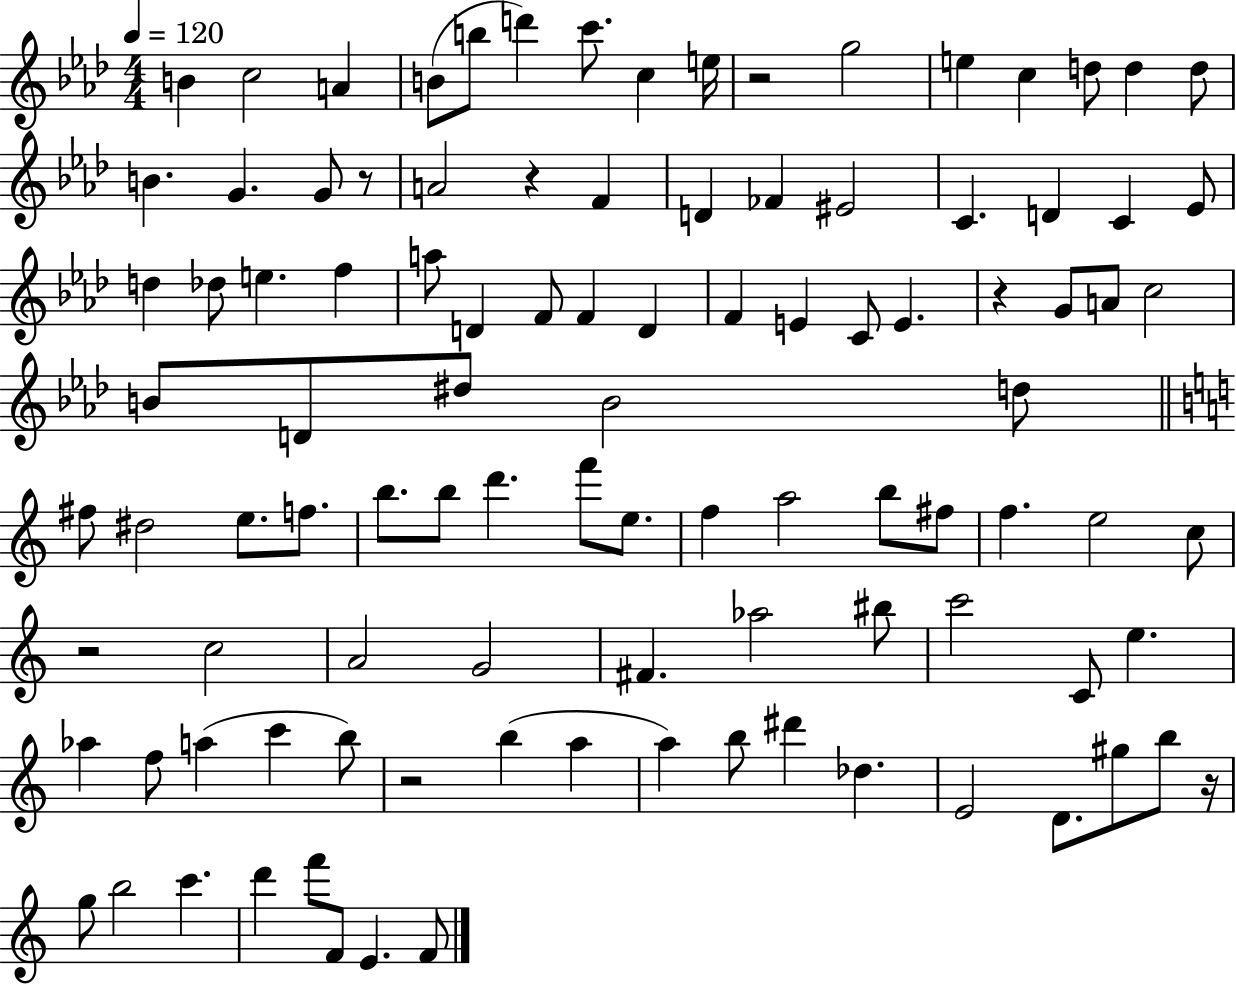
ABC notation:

X:1
T:
M:4/4
L:1/8
Q:1/4=120
K:Ab
=B2 c4 =A2 | (=B =b =d'2) c'3/2 c2 =e/2 | z4 g4 | =e2 c2 =d =d2 =d |
=B3 G3 G z | =A4 z2 F2 | =D2 _F2 ^E4 | C3 =D2 C2 E |
=d2 _d =e3 f2 | =a =D2 F F2 =D2 | F2 =E2 C =E3 | z2 G =A c4 |
=B =D ^d =B4 =d ||
K:Am
^f ^d4 e3/2 =f3/2 | b3/2 b d'3 f' e3/2 | f2 a4 b ^f | f3 e4 c |
z4 c4 | A4 G4 | ^F3 _a4 ^b | c'4 C e3 |
_a2 f (=a2 c'2 b) | z4 (b2 a2 | a2) b ^d'2 _d3 | E4 D3/2 ^g b z/2 |
g b4 c'3 | d'2 f' F E3 F |]